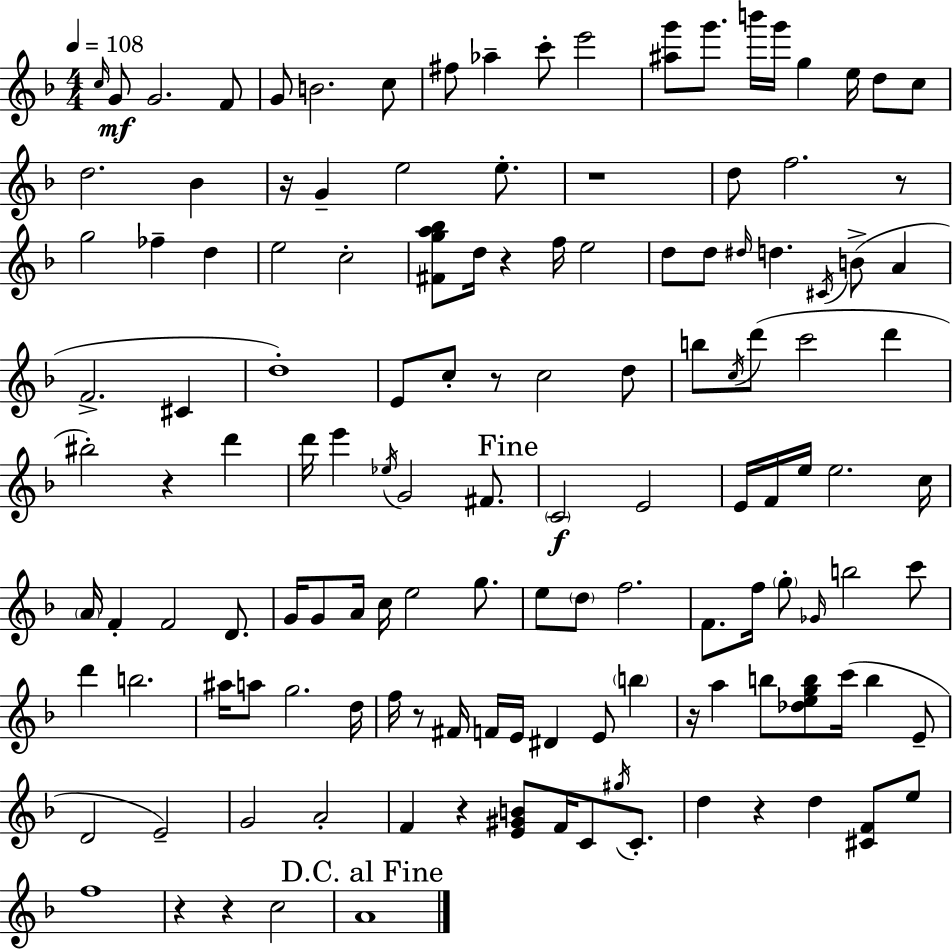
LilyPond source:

{
  \clef treble
  \numericTimeSignature
  \time 4/4
  \key f \major
  \tempo 4 = 108
  \grace { c''16 }\mf g'8 g'2. f'8 | g'8 b'2. c''8 | fis''8 aes''4-- c'''8-. e'''2 | <ais'' g'''>8 g'''8. b'''16 g'''16 g''4 e''16 d''8 c''8 | \break d''2. bes'4 | r16 g'4-- e''2 e''8.-. | r1 | d''8 f''2. r8 | \break g''2 fes''4-- d''4 | e''2 c''2-. | <fis' g'' a'' bes''>8 d''16 r4 f''16 e''2 | d''8 d''8 \grace { dis''16 } d''4. \acciaccatura { cis'16 } b'8->( a'4 | \break f'2.-> cis'4 | d''1-.) | e'8 c''8-. r8 c''2 d''8 | b''8 \acciaccatura { c''16 }( d'''8 c'''2 d'''4 | \break bis''2-.) r4 d'''4 | d'''16 e'''4 \acciaccatura { ees''16 } g'2 fis'8. | \once \override Score.RehearsalMark.break-visibility = #begin-of-line-invisible \once \override Score.RehearsalMark.self-alignment-X = #RIGHT \mark "Fine" \parenthesize c'2\f e'2 | e'16 f'16 e''16 e''2. c''16 | \break \parenthesize a'16 f'4-. f'2 d'8. | g'16 g'8 a'16 c''16 e''2 g''8. | e''8 \parenthesize d''8 f''2. | f'8. f''16 \parenthesize g''8-. \grace { ges'16 } b''2 c'''8 | \break d'''4 b''2. | ais''16 a''8 g''2. d''16 | f''16 r8 fis'16 f'16 e'16 dis'4 e'8 \parenthesize b''4 | r16 a''4 b''8 <des'' e'' g'' b''>8 c'''16( b''4 e'8-- | \break d'2 e'2--) | g'2 a'2-. | f'4 r4 <e' gis' b'>8 f'16 c'8 \acciaccatura { gis''16 } c'8.-. | d''4 r4 d''4 <cis' f'>8 e''8 | \break f''1 | r4 r4 c''2 | a'1 | \once \override Score.RehearsalMark.break-visibility = #begin-of-line-invisible \once \override Score.RehearsalMark.self-alignment-X = #RIGHT \mark "D.C. al Fine" \bar "|."
}